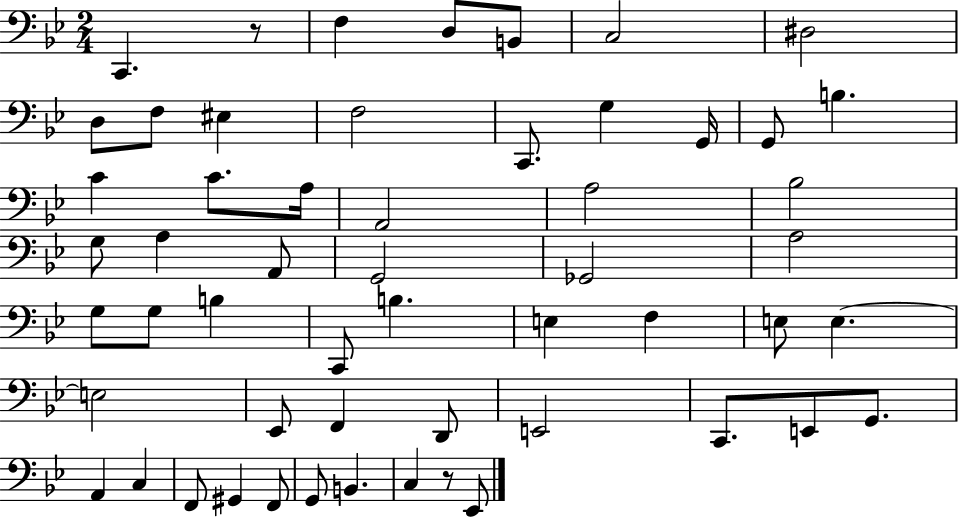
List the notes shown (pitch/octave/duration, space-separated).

C2/q. R/e F3/q D3/e B2/e C3/h D#3/h D3/e F3/e E#3/q F3/h C2/e. G3/q G2/s G2/e B3/q. C4/q C4/e. A3/s A2/h A3/h Bb3/h G3/e A3/q A2/e G2/h Gb2/h A3/h G3/e G3/e B3/q C2/e B3/q. E3/q F3/q E3/e E3/q. E3/h Eb2/e F2/q D2/e E2/h C2/e. E2/e G2/e. A2/q C3/q F2/e G#2/q F2/e G2/e B2/q. C3/q R/e Eb2/e